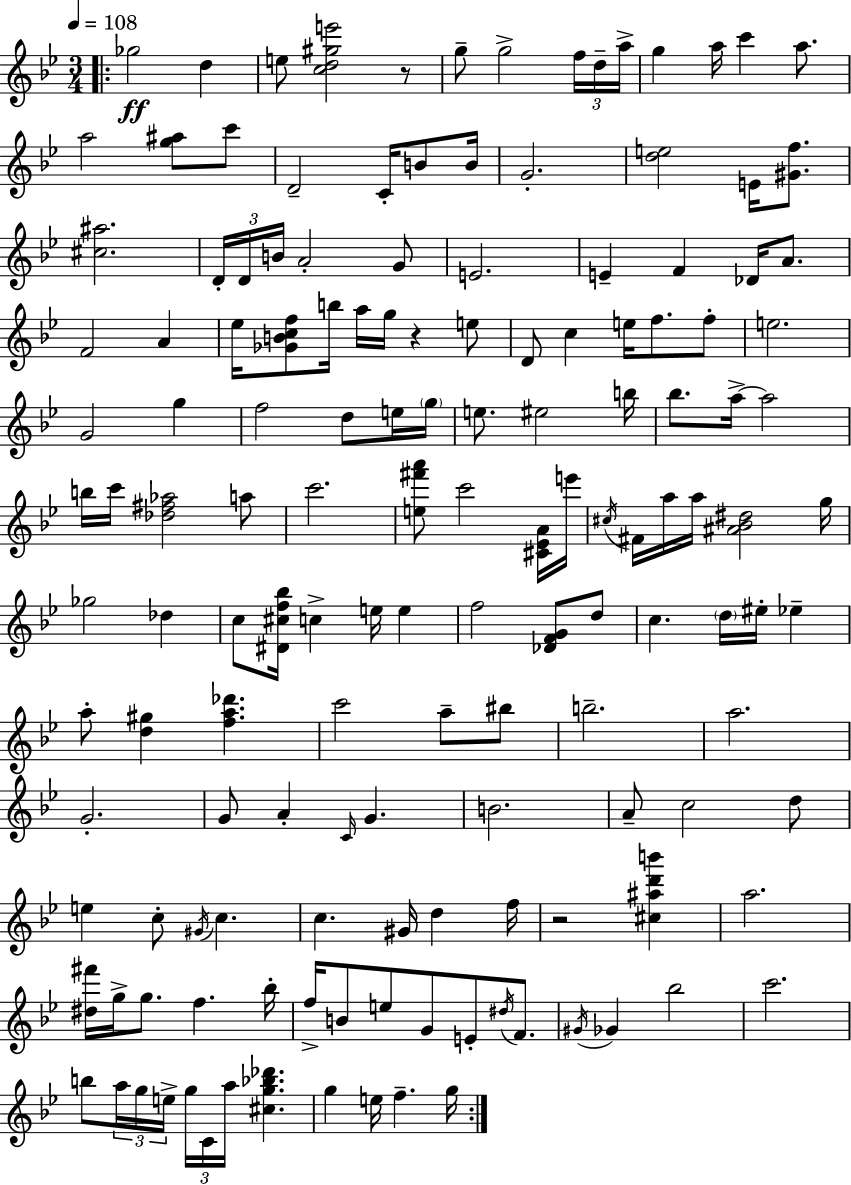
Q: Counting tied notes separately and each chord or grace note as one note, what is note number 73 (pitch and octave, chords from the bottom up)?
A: A5